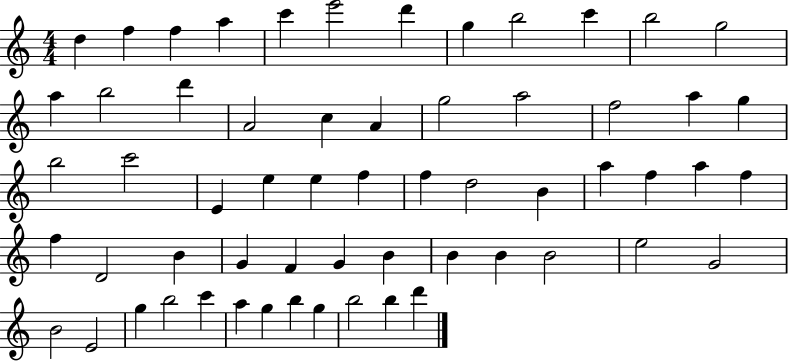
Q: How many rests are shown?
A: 0